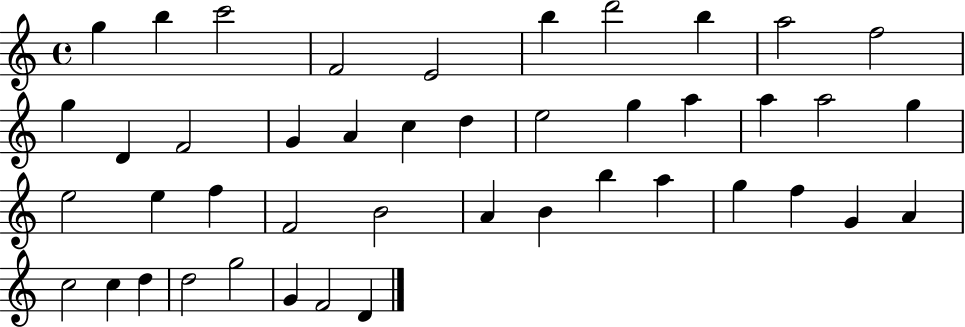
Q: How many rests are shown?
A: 0